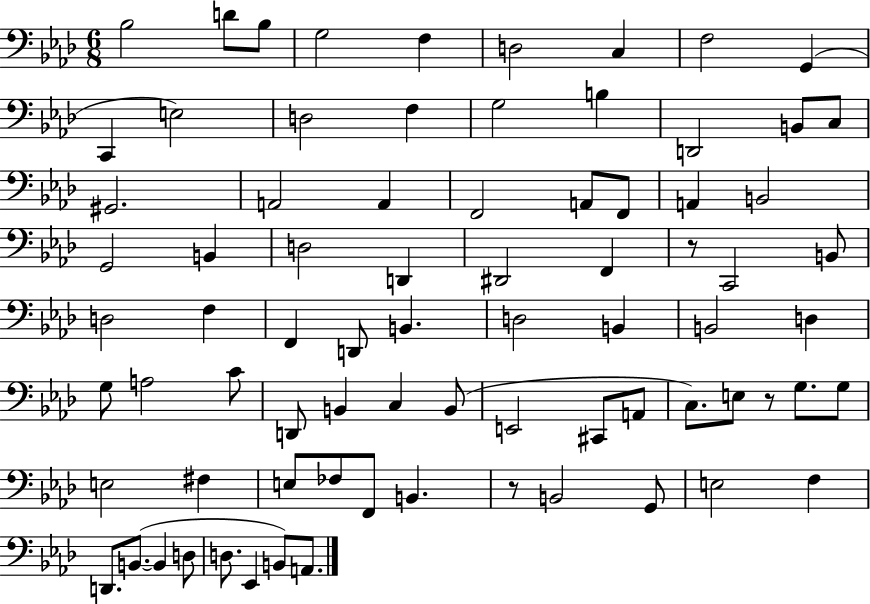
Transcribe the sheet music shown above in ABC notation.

X:1
T:
M:6/8
L:1/8
K:Ab clef=bass
B,4 =D B, | G,4 F,2 | =D,4 C,2 | F,4 (G,,2 |
C,,2 =E,4) | =D,4 F,2 | G,4 =B,2 | =D,,4 =B,, C, |
^G,,6 | =A,,4 =A,,2 | F,,4 =A,, F,, | =A,,2 =B,,4 |
G,,4 =B,,2 | =D,4 =D,,2 | ^D,,4 F,,2 | z C,,4 =B,, |
=D,4 F,2 | F,,2 =D,, =B,,3 | =D,4 =B,,2 | =B,,4 =D,2 |
G, =A,4 C | =D,, =B,,2 C,2 (=B,, | =E,,4 ^C,, =A,, | C,3/2) =E, z G,3/2 G, |
=E,4 ^F,2 | =E, _F, =F,, =B,,3 | z =B,,4 G,, | =E,4 F,2 |
=D,,3/2 (=B,,3/2- =B,,2 =D, | =D,3/2 E,,2 =B,,) =A,,3/2 |]